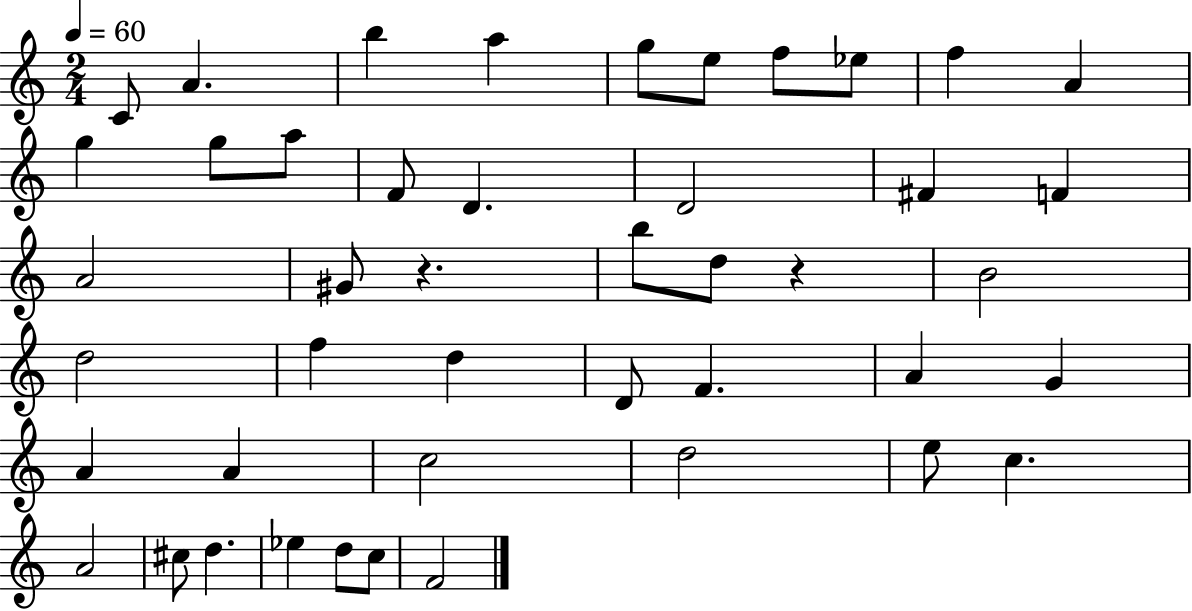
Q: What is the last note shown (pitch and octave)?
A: F4